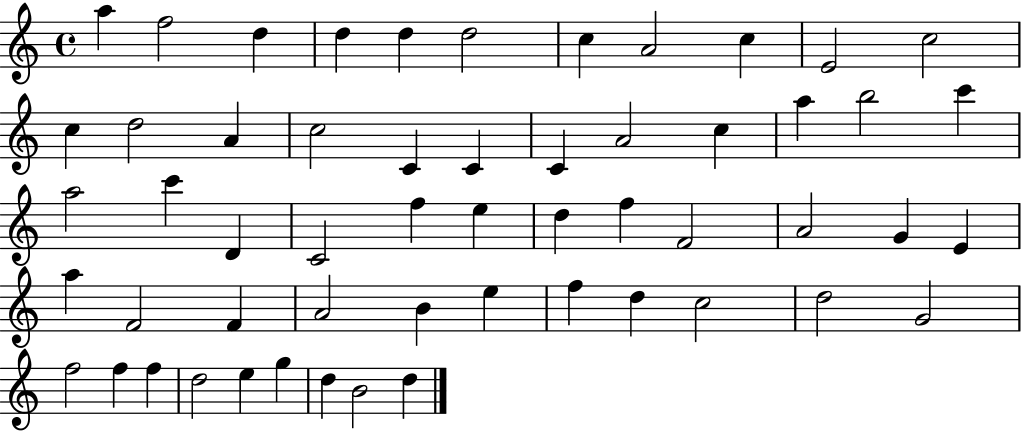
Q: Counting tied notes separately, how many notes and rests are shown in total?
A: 55